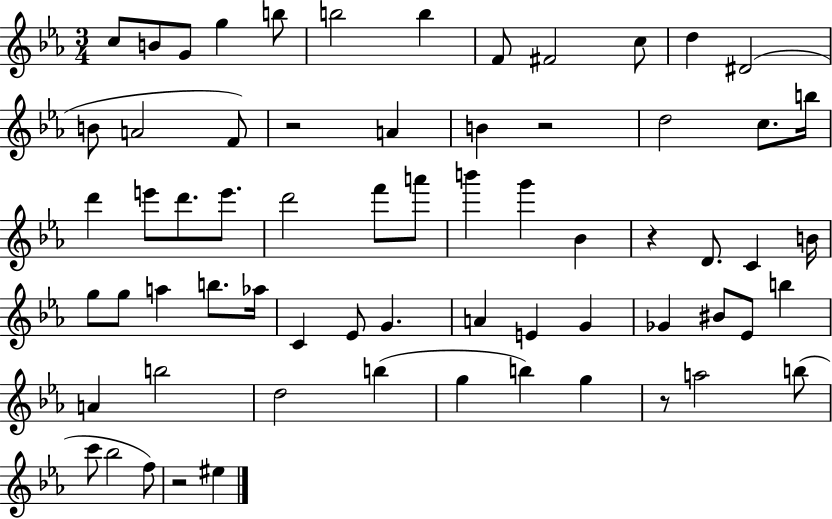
X:1
T:
M:3/4
L:1/8
K:Eb
c =B G g2 =b | =b4 =b2 | F ^F4 c | d2 (^D4 |
=B =A4 F) | z4 =A2 | =B2 z4 | d4 c3/2 =b/2 |
d'2 =e' d'3/2 =e'3/2 | d'4 f' =a' | =b'2 g'2 _B2 | z2 D3/2 C2 =B/2 |
g g =a2 =b3/2 _a/2 | C2 E G3 | =A2 =E2 G2 | _G2 ^B E =b2 |
=A2 =b4 | d4 (=b2 | g2 =b2) g2 | z =a4 (=b |
c' b4 f) | z4 ^e2 |]